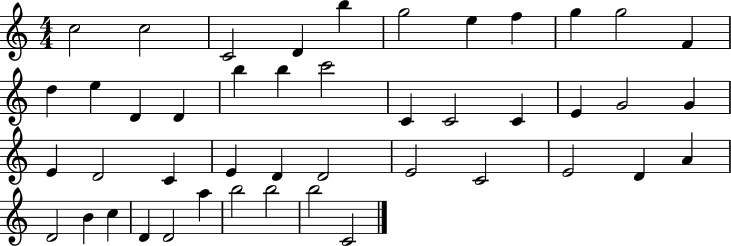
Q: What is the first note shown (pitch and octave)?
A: C5